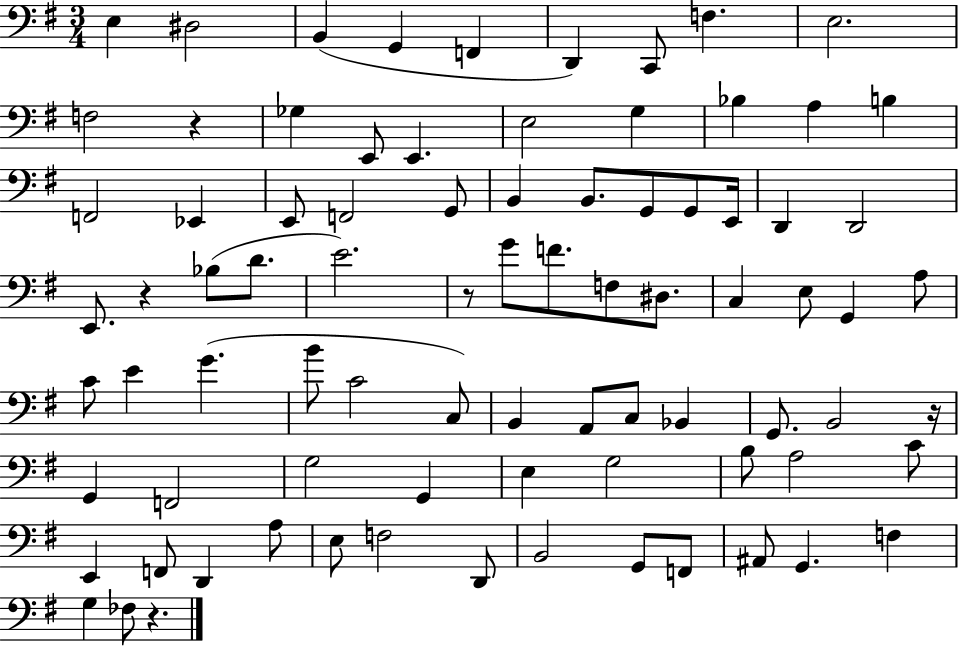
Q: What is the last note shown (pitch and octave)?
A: Fb3